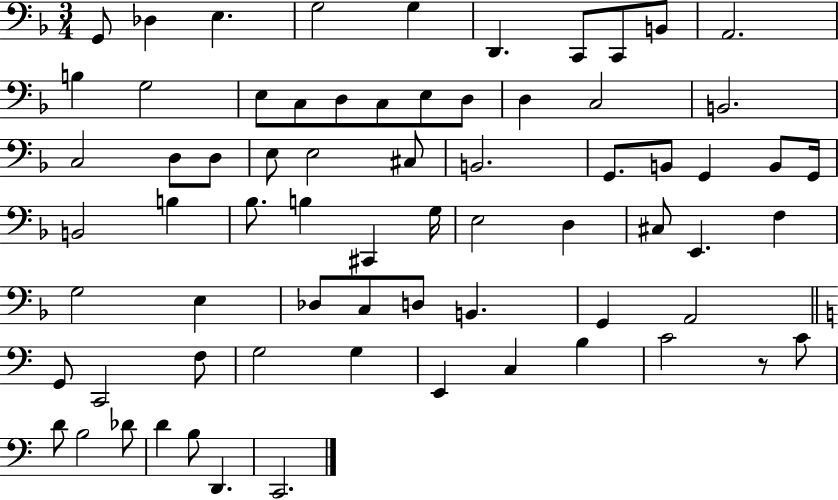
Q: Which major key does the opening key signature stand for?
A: F major